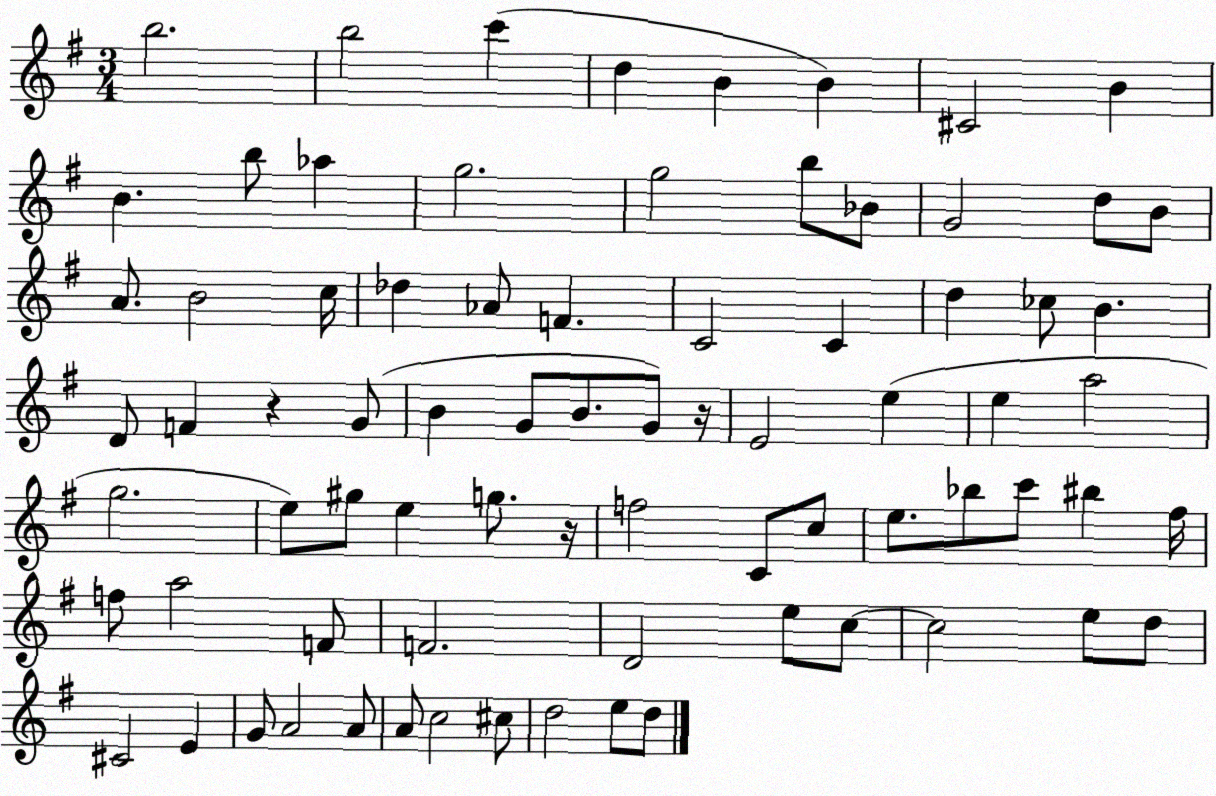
X:1
T:
M:3/4
L:1/8
K:G
b6 | b4 (c'2 | d2 B2 B2) | ^C4 B2 |
B3 b _a2 | g6 | g4 b _B | G4 d B |
A3/2 B4 c/2 | _d2 _A =F3 | C4 C2 | d2 _c B3 |
D =F2 z2 (G | B2 G B3/2 G) z/2 | E4 (e2 | e2 a4 |
g6 | e) ^g e2 =g3/2 z/2 | =f4 C c | e3/2 _b c' ^b2 f/2 |
=f a4 =F | =F6 | D4 e c- | c4 e d |
^C4 E2 | G A4 A | A c4 ^c | d4 e d |]